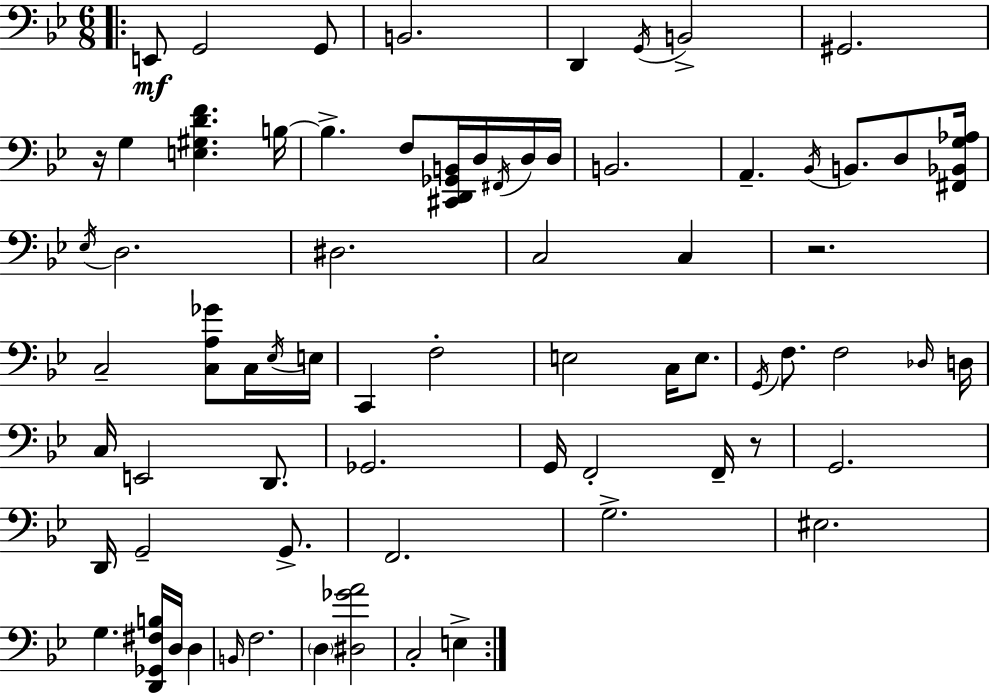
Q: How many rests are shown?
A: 3